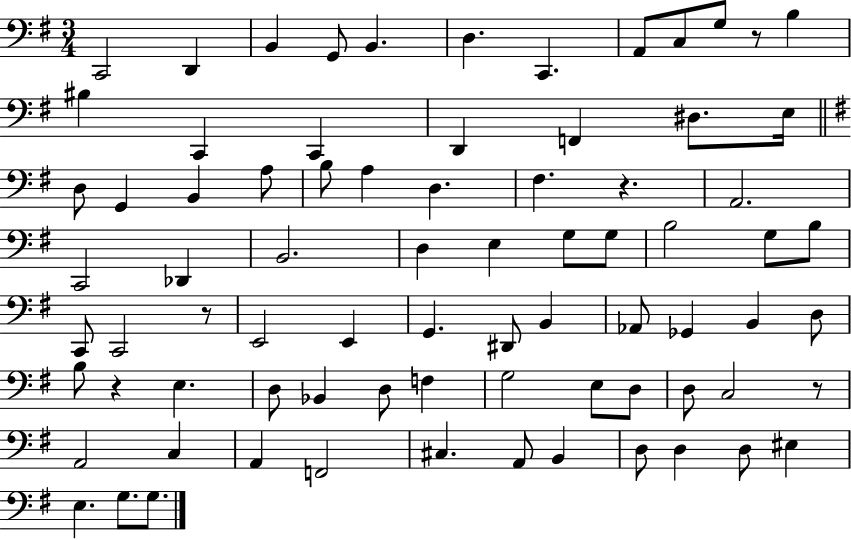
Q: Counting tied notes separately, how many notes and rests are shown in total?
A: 78